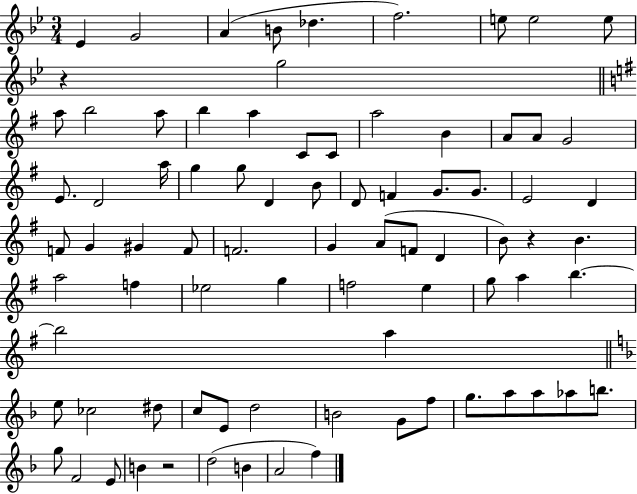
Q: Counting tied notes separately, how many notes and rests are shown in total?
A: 82